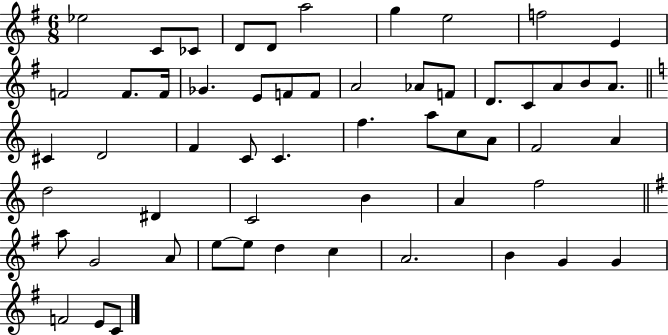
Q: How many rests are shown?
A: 0